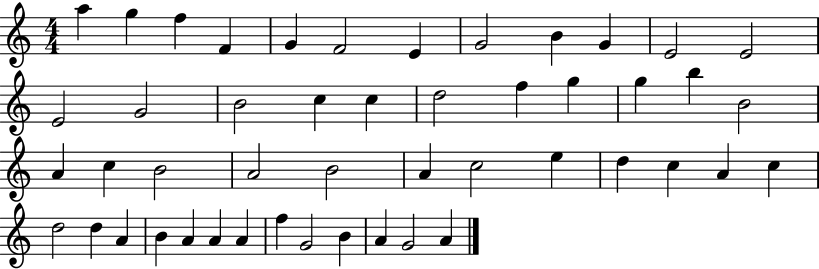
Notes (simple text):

A5/q G5/q F5/q F4/q G4/q F4/h E4/q G4/h B4/q G4/q E4/h E4/h E4/h G4/h B4/h C5/q C5/q D5/h F5/q G5/q G5/q B5/q B4/h A4/q C5/q B4/h A4/h B4/h A4/q C5/h E5/q D5/q C5/q A4/q C5/q D5/h D5/q A4/q B4/q A4/q A4/q A4/q F5/q G4/h B4/q A4/q G4/h A4/q